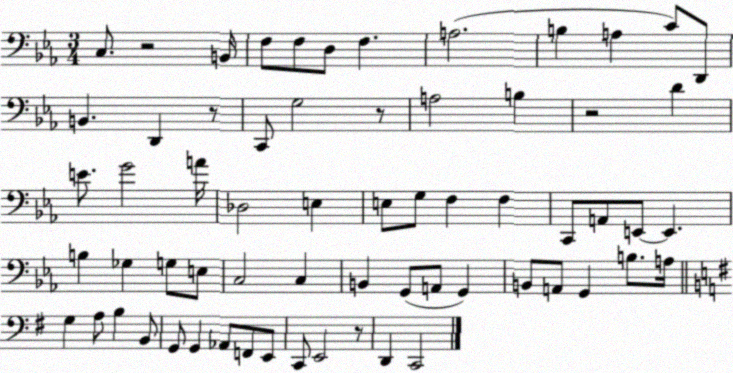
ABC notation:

X:1
T:
M:3/4
L:1/8
K:Eb clef=bass
C,3/2 z4 =B,,/2 | F, F, D, F,3 | (=A,6 | =B,2 =A,2 C) D,, |
=B,,3 D,,2 z | C,, G,4 z | =A,4 =B,2 | z4 D2 |
=E3/2 G4 =A/2 | _D,4 =E,2 | =E, G, F,2 F,2 | C,, =A,, =E,,- =E,,3 |
=B,2 _G,2 =G, =E, | C,4 C,2 | =B,,2 (G,, =A,, G,,2) | =B,, =A,, G,,2 =B,3/2 =A,/2 ||
K:G clef=bass
G,2 A, B,2 B,, | G,, G,,2 _A,, =F,, E,, | C,, E,,4 z | D,,2 C,,4 |]